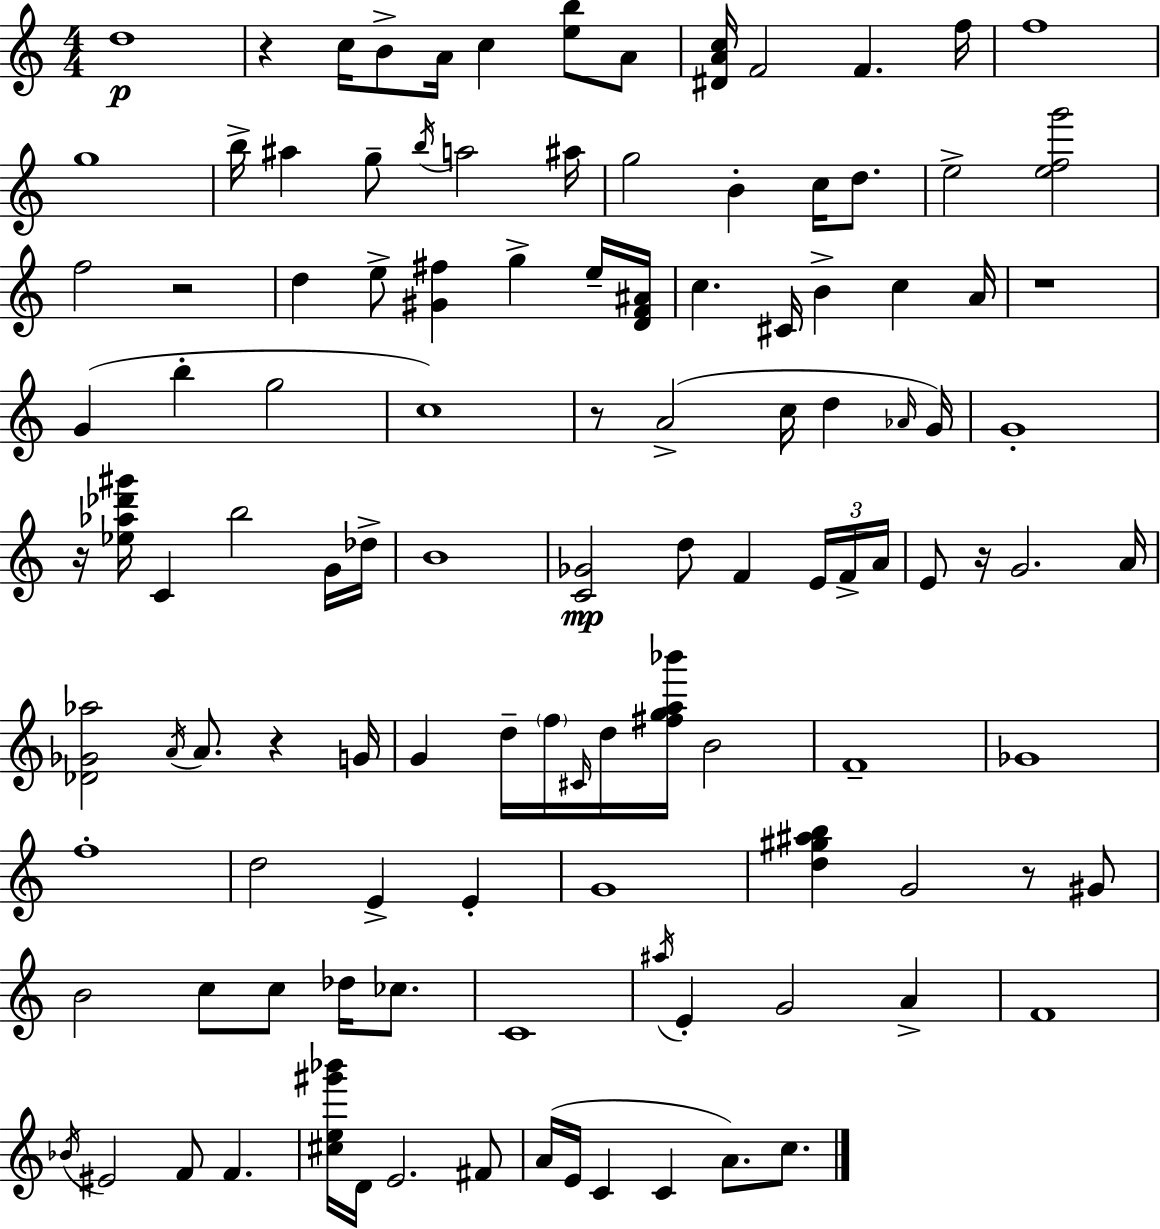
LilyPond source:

{
  \clef treble
  \numericTimeSignature
  \time 4/4
  \key c \major
  d''1\p | r4 c''16 b'8-> a'16 c''4 <e'' b''>8 a'8 | <dis' a' c''>16 f'2 f'4. f''16 | f''1 | \break g''1 | b''16-> ais''4 g''8-- \acciaccatura { b''16 } a''2 ais''16 | g''2 b'4-. c''16 d''8. | e''2-> <e'' f'' g'''>2 | \break f''2 r2 | d''4 e''8-> <gis' fis''>4 g''4-> e''16-- <d' f' ais'>16 | c''4. cis'16 b'4-> c''4 a'16 | r1 | \break g'4( b''4-. g''2 | c''1) | r8 a'2->( c''16 d''4 \grace { aes'16 } g'16) | g'1-. | \break r16 <ees'' aes'' des''' gis'''>16 c'4 b''2 g'16 des''16-> | b'1 | <c' ges'>2\mp d''8 f'4 \tuplet 3/2 { e'16 f'16-> a'16 } | e'8 r16 g'2. a'16 | \break <des' ges' aes''>2 \acciaccatura { a'16 } a'8. r4 g'16 | g'4 d''16-- \parenthesize f''16 \grace { cis'16 } d''16 <fis'' g'' a'' bes'''>16 b'2 | f'1-- | ges'1 | \break f''1-. | d''2 e'4-> e'4-. | g'1 | <d'' gis'' ais'' b''>4 g'2 r8 gis'8 | \break b'2 c''8 c''8 des''16 ces''8. | c'1 | \acciaccatura { ais''16 } e'4-. g'2 a'4-> | f'1 | \break \acciaccatura { bes'16 } eis'2 f'8 f'4. | <cis'' e'' gis''' bes'''>16 d'16 e'2. fis'8 | a'16( e'16 c'4 c'4 a'8.) c''8. | \bar "|."
}